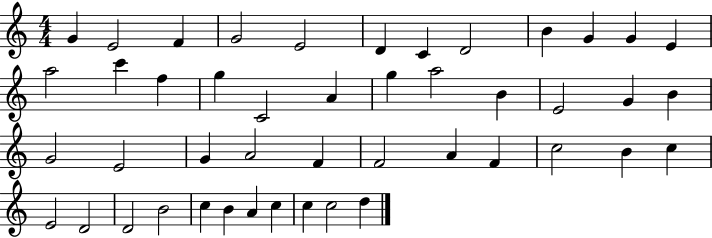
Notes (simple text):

G4/q E4/h F4/q G4/h E4/h D4/q C4/q D4/h B4/q G4/q G4/q E4/q A5/h C6/q F5/q G5/q C4/h A4/q G5/q A5/h B4/q E4/h G4/q B4/q G4/h E4/h G4/q A4/h F4/q F4/h A4/q F4/q C5/h B4/q C5/q E4/h D4/h D4/h B4/h C5/q B4/q A4/q C5/q C5/q C5/h D5/q